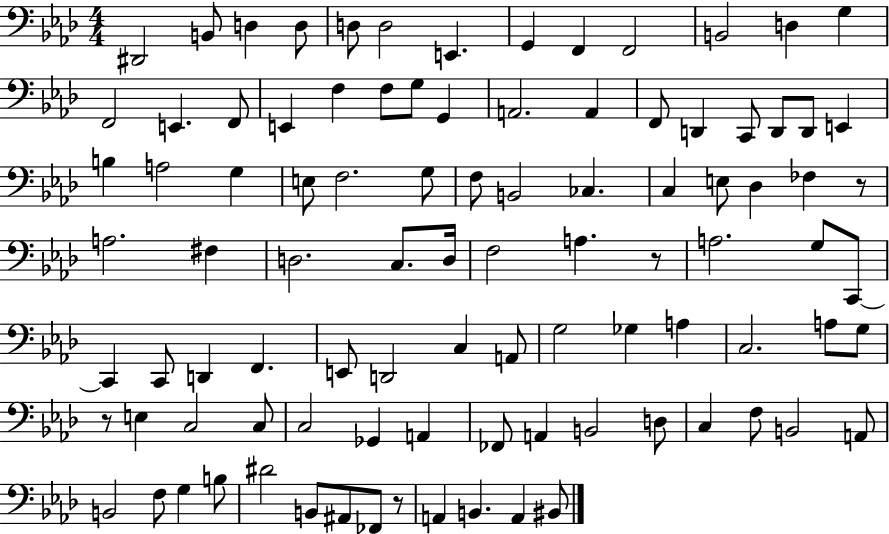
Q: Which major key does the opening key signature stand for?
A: Ab major